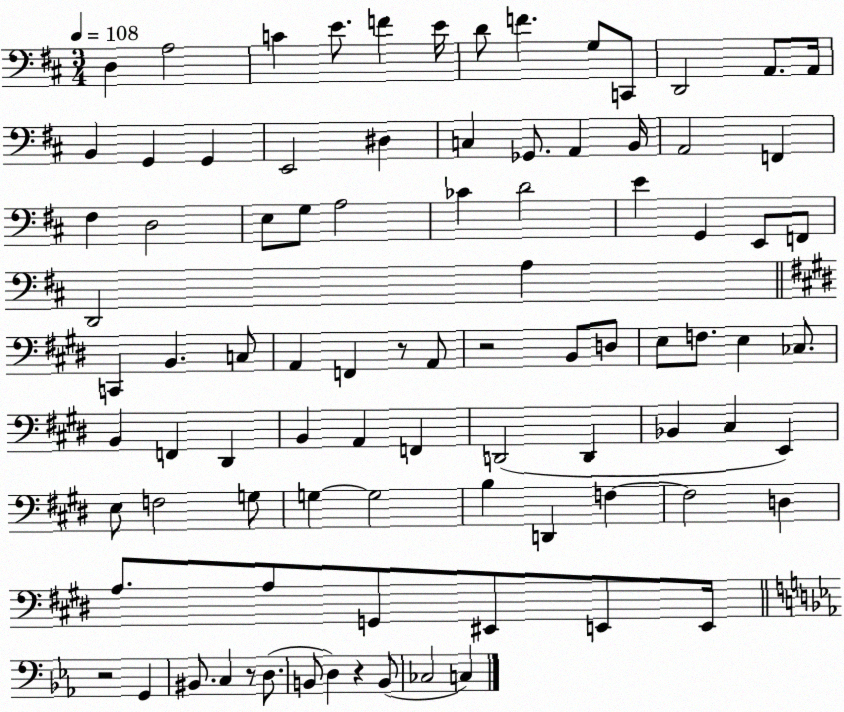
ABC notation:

X:1
T:
M:3/4
L:1/8
Q:1/4=108
K:D clef=bass
D,2 A,4 | =C2 E3/2 =F2 E/2 | D =F3 G, =C,, | D,,4 A,,3/2 A,,/2 |
B,,2 G,,2 G,,2 | E,,4 ^D,2 | =C,2 _G,,3/2 A,,2 B,,/2 | A,,4 =F,,2 |
F,2 D,4 | E, G, A,4 | _C2 D4 | E2 G,,2 E,, =F,, |
D,,4 A,2 ||
K:E clef=bass
=C,,2 B,,3 =C, | A,,2 =F,,2 z A,, | z4 B,, =D, | E, =F,3/2 E,2 _C,3/2 |
B,,2 =F,,2 D,,2 | B,,2 A,,2 =F,,2 | (=D,,4 =D,,2 | _B,,2 C,2 E,,2) |
E, =F,4 =G, | =G,2- =G,4 | B,2 =D,,2 =F,2- | =F,4 =D,2 |
A,3/2 A, =G,, ^E,, =E,, =E,,/2 ||
K:Eb clef=bass
z4 G,,2 | ^B,,3/2 C,2 z (D,3/2 | =B,, D,2) z2 (=B,, | _C,4 =C,2) |]